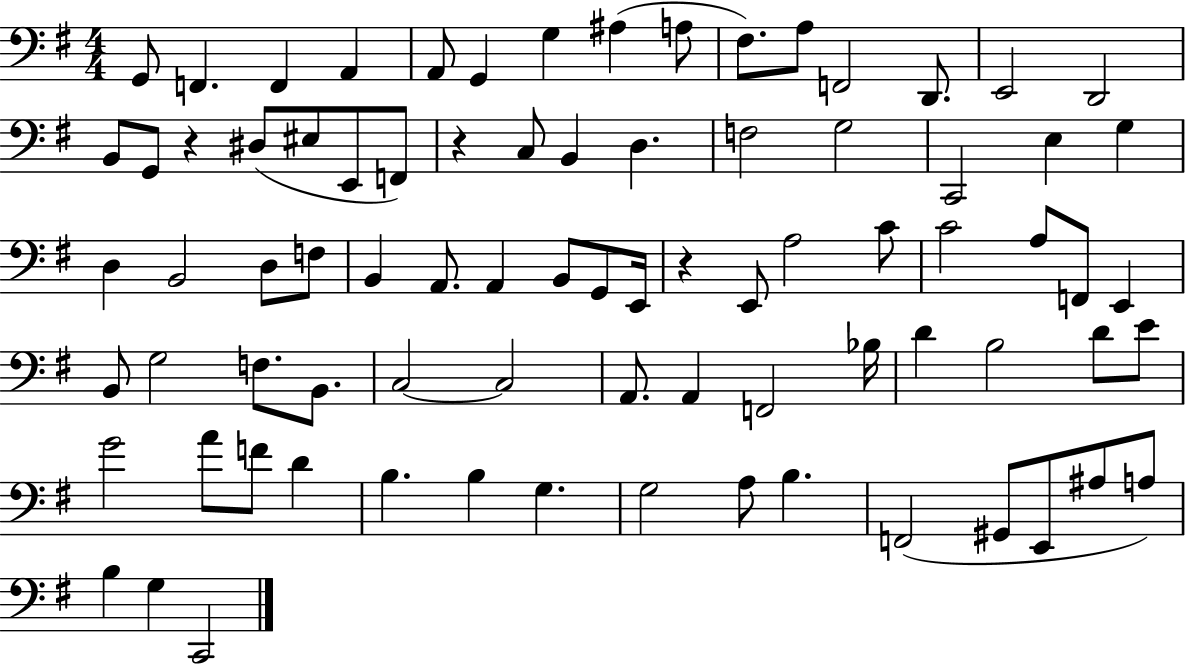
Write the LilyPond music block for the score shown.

{
  \clef bass
  \numericTimeSignature
  \time 4/4
  \key g \major
  g,8 f,4. f,4 a,4 | a,8 g,4 g4 ais4( a8 | fis8.) a8 f,2 d,8. | e,2 d,2 | \break b,8 g,8 r4 dis8( eis8 e,8 f,8) | r4 c8 b,4 d4. | f2 g2 | c,2 e4 g4 | \break d4 b,2 d8 f8 | b,4 a,8. a,4 b,8 g,8 e,16 | r4 e,8 a2 c'8 | c'2 a8 f,8 e,4 | \break b,8 g2 f8. b,8. | c2~ c2 | a,8. a,4 f,2 bes16 | d'4 b2 d'8 e'8 | \break g'2 a'8 f'8 d'4 | b4. b4 g4. | g2 a8 b4. | f,2( gis,8 e,8 ais8 a8) | \break b4 g4 c,2 | \bar "|."
}